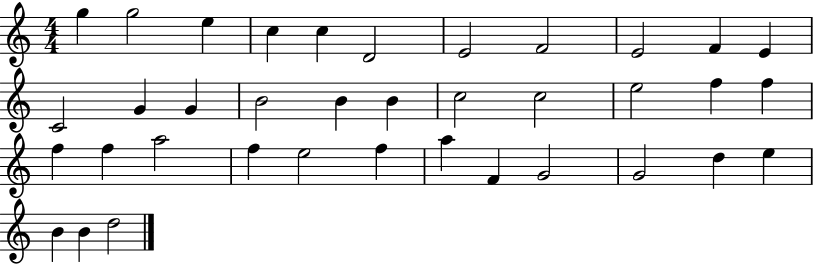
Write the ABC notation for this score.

X:1
T:
M:4/4
L:1/8
K:C
g2 g4 e2 | c2 c2 D4 | E4 F4 | E4 F2 E2 |
C4 G2 G2 | B4 B2 B2 | c4 c4 | e4 f2 f2 |
f2 f2 a4 | f2 e4 f2 | a2 F2 G4 | G4 d2 e2 |
B2 B2 d4 |]